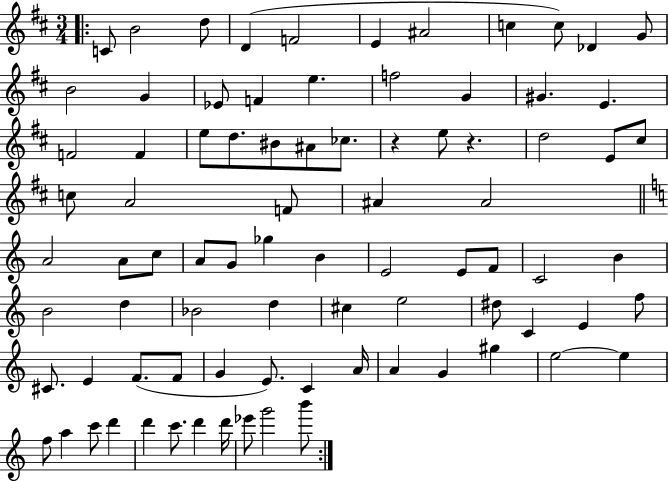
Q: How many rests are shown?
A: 2